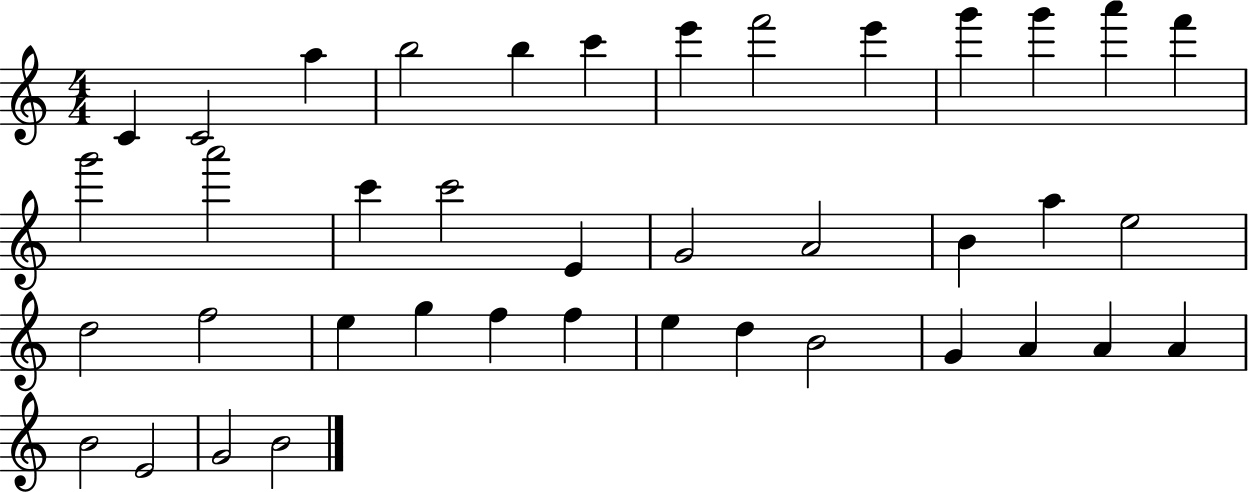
X:1
T:
M:4/4
L:1/8
K:C
C2 C4 a2 | b4 b2 c'2 | e'2 f'4 e'2 | g'2 g'2 a'2 f'2 |
g'4 a'4 | c'2 c'4 E2 | G4 A4 | B2 a2 e4 |
d4 f4 | e2 g2 f2 f2 | e2 d2 B4 | G2 A2 A2 A2 |
B4 E4 | G4 B4 |]